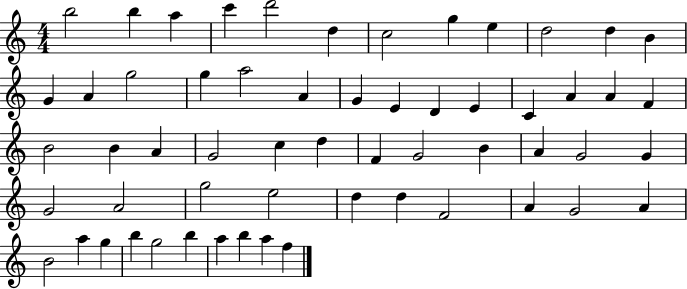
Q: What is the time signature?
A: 4/4